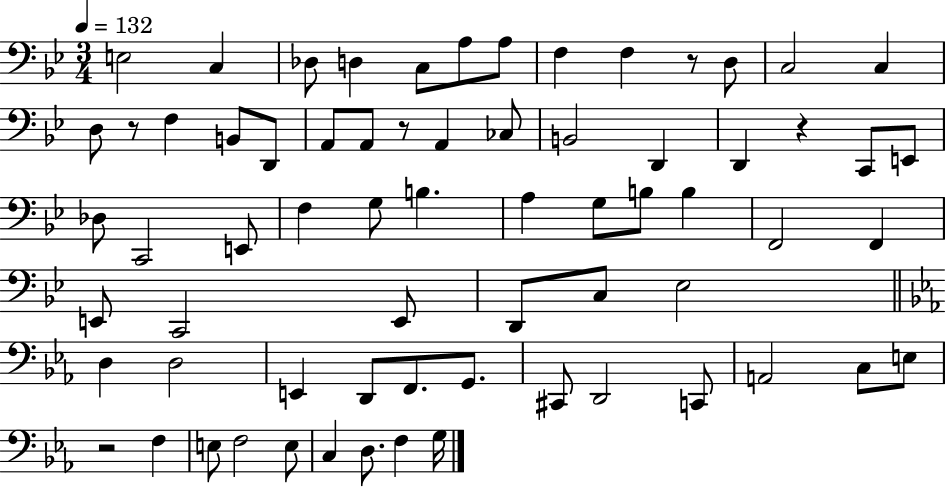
X:1
T:
M:3/4
L:1/8
Q:1/4=132
K:Bb clef=bass
=E,4 C,2 | _D, =D,2 C, A, A, | F,2 F,2 z D, | C,4 C,2 |
D, z F,2 =B,, D,, | A,, A,, z A,,2 _C, | =B,,4 D,,2 | D,,2 z2 C,, =E,, |
_D, C,,4 =E,, | F,2 G, =B,3 | A,2 G, =B, =B,2 | F,,4 F,,2 |
=E,, C,,4 =E,, | D,, C, E,4 ||
K:Eb clef=bass
D,2 D,4 | =E,,2 D,, F,,3/2 G,,3/2 | ^C,, D,,4 =C,, | =A,,4 C, =E, |
z4 F,2 | =E, F,4 =E, | C,2 D,3/2 F,2 G,/2 |]